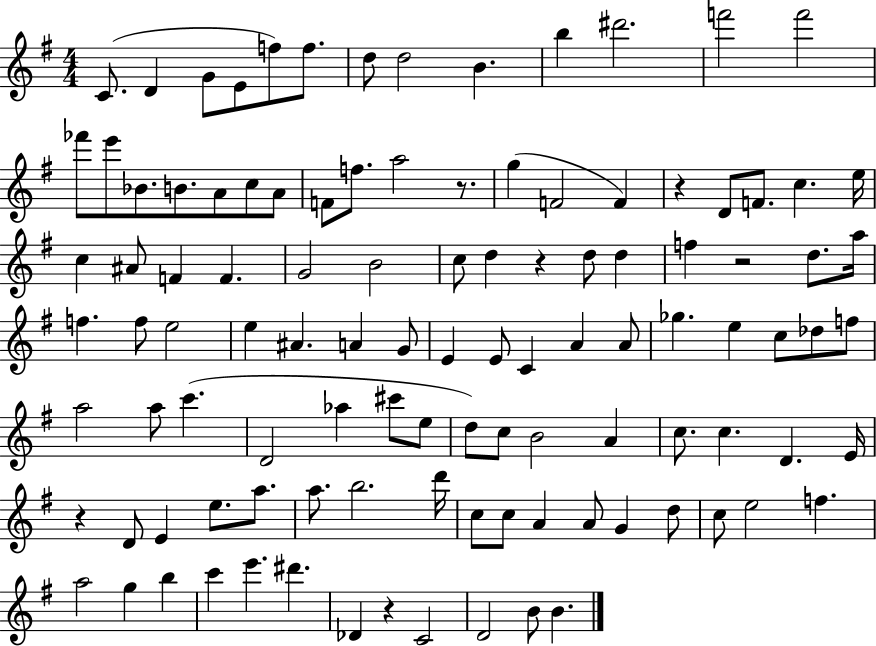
X:1
T:
M:4/4
L:1/8
K:G
(C3/2 D2 G E =f) =f3/2 | d d4 B3 | b2 ^d'6 | =f'4 =f'4 |
_f' e' _B3/2 =B3/2 A c A | =F =f3/2 a4 z3/2 | (g2 =F4 =F2) | z2 D =F3/2 c3 e/2 |
c2 ^A =F2 =F3 | G4 B4 | c d2 z2 d d2 | =f2 z4 d3/2 a/2 |
=f3 =f e4 | e2 ^A3 =A2 G | E2 E C2 A2 A | _g3 e2 c _d =f |
a4 a (c'3 | D4 _a2 ^c' e | d) c B4 A2 | c3/2 c3 D3 E/2 |
z2 D E2 e3/2 a3/2 | a3/2 b6 d'/2 | c c A2 A G2 d | c e4 =f3 |
a4 g2 b2 | c'2 e'3 ^d'3 | _D2 z2 C4 | D4 B B3 |]